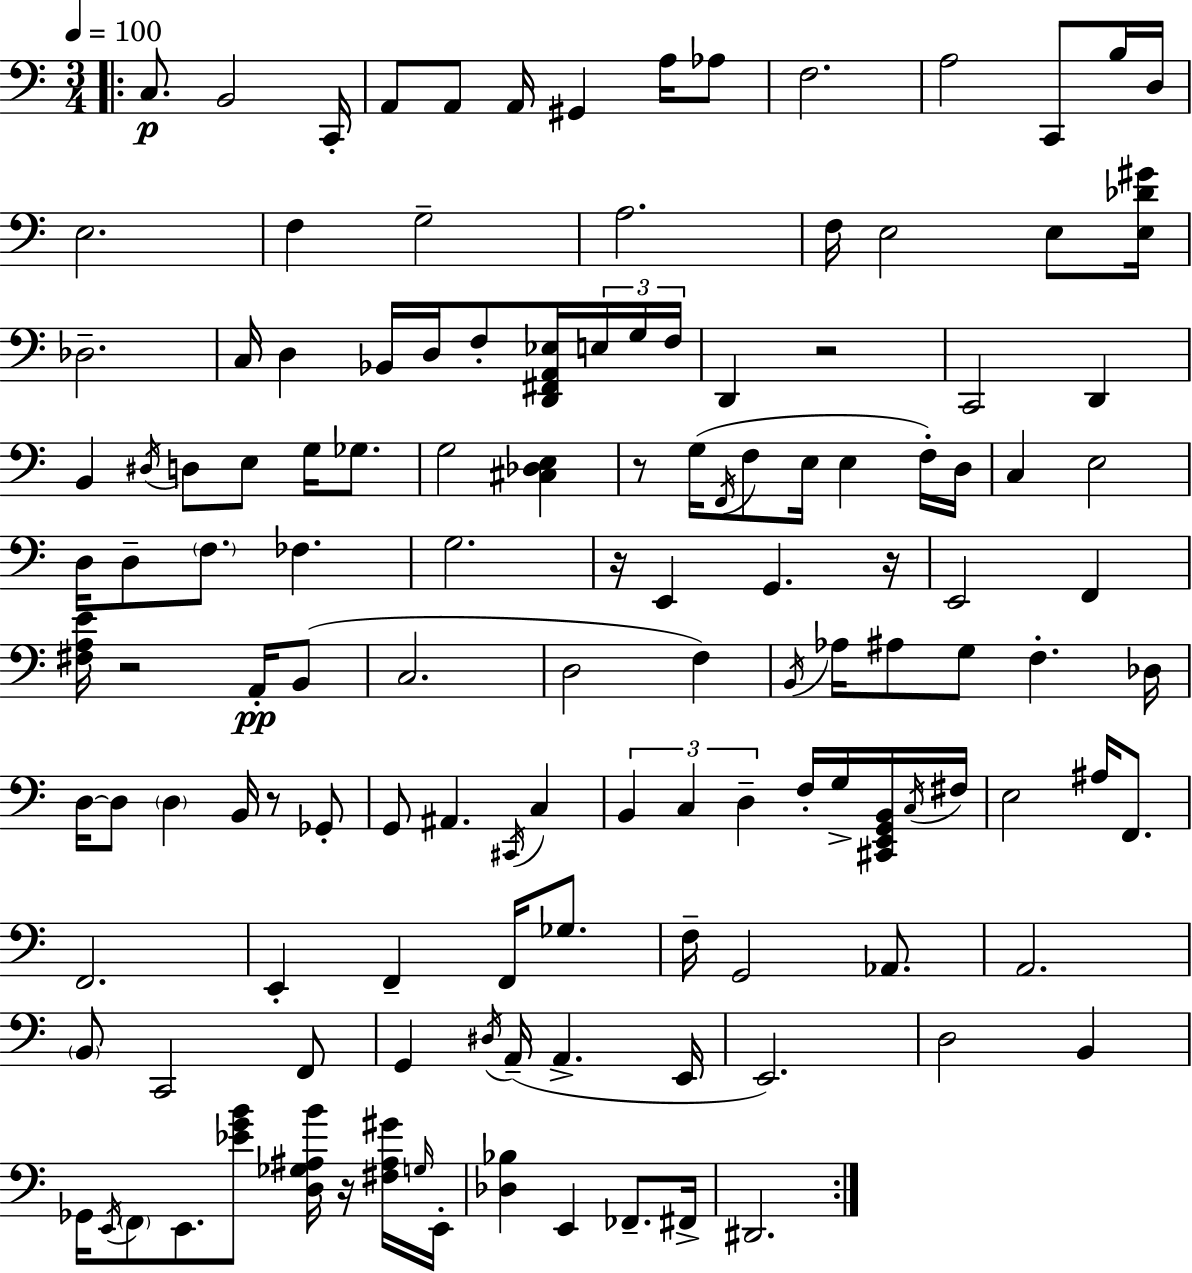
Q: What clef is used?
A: bass